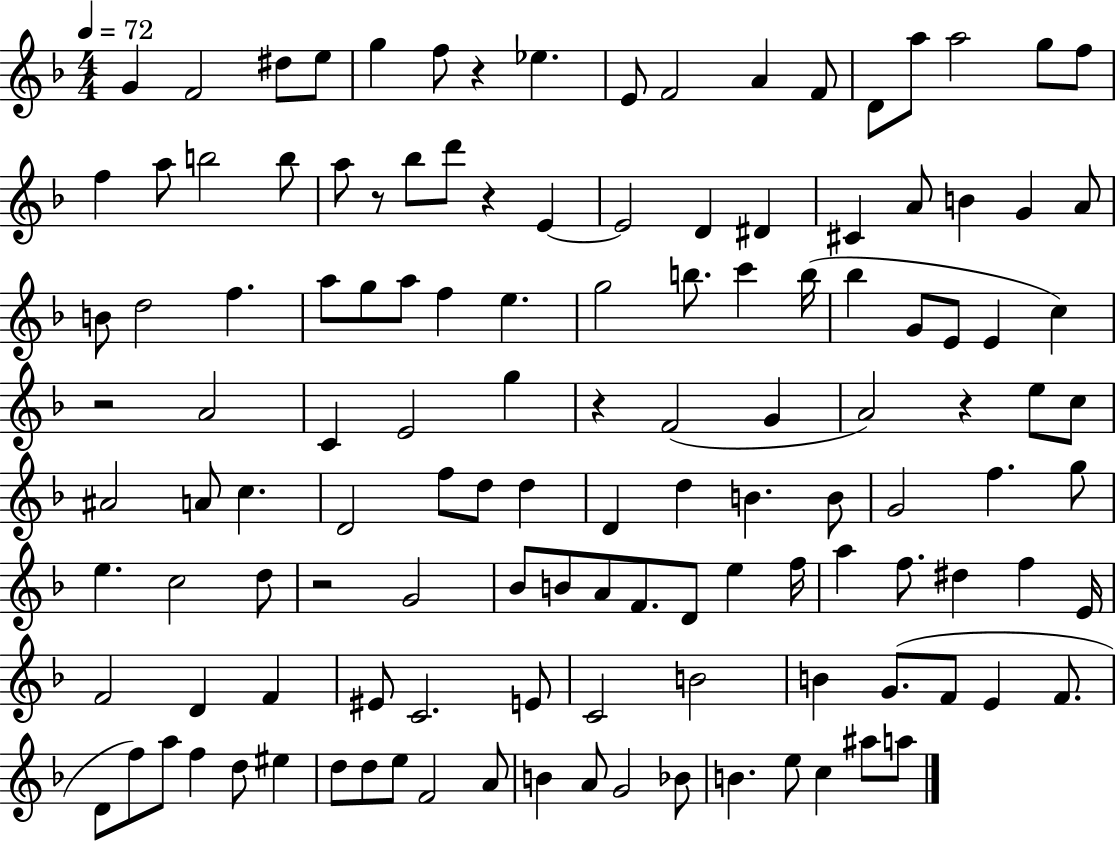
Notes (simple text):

G4/q F4/h D#5/e E5/e G5/q F5/e R/q Eb5/q. E4/e F4/h A4/q F4/e D4/e A5/e A5/h G5/e F5/e F5/q A5/e B5/h B5/e A5/e R/e Bb5/e D6/e R/q E4/q E4/h D4/q D#4/q C#4/q A4/e B4/q G4/q A4/e B4/e D5/h F5/q. A5/e G5/e A5/e F5/q E5/q. G5/h B5/e. C6/q B5/s Bb5/q G4/e E4/e E4/q C5/q R/h A4/h C4/q E4/h G5/q R/q F4/h G4/q A4/h R/q E5/e C5/e A#4/h A4/e C5/q. D4/h F5/e D5/e D5/q D4/q D5/q B4/q. B4/e G4/h F5/q. G5/e E5/q. C5/h D5/e R/h G4/h Bb4/e B4/e A4/e F4/e. D4/e E5/q F5/s A5/q F5/e. D#5/q F5/q E4/s F4/h D4/q F4/q E#4/e C4/h. E4/e C4/h B4/h B4/q G4/e. F4/e E4/q F4/e. D4/e F5/e A5/e F5/q D5/e E#5/q D5/e D5/e E5/e F4/h A4/e B4/q A4/e G4/h Bb4/e B4/q. E5/e C5/q A#5/e A5/e